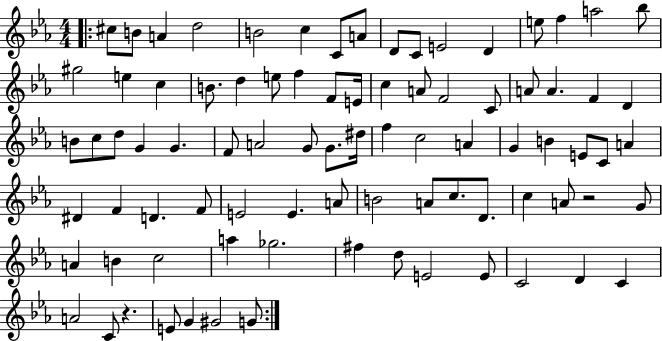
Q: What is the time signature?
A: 4/4